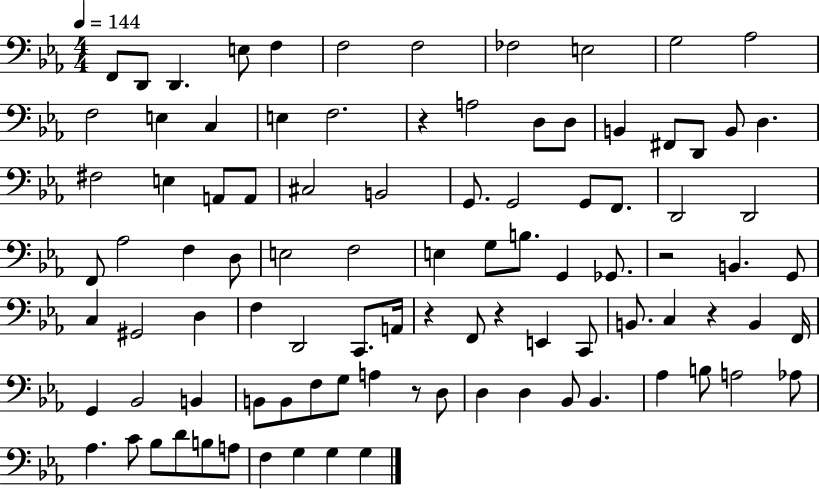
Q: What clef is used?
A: bass